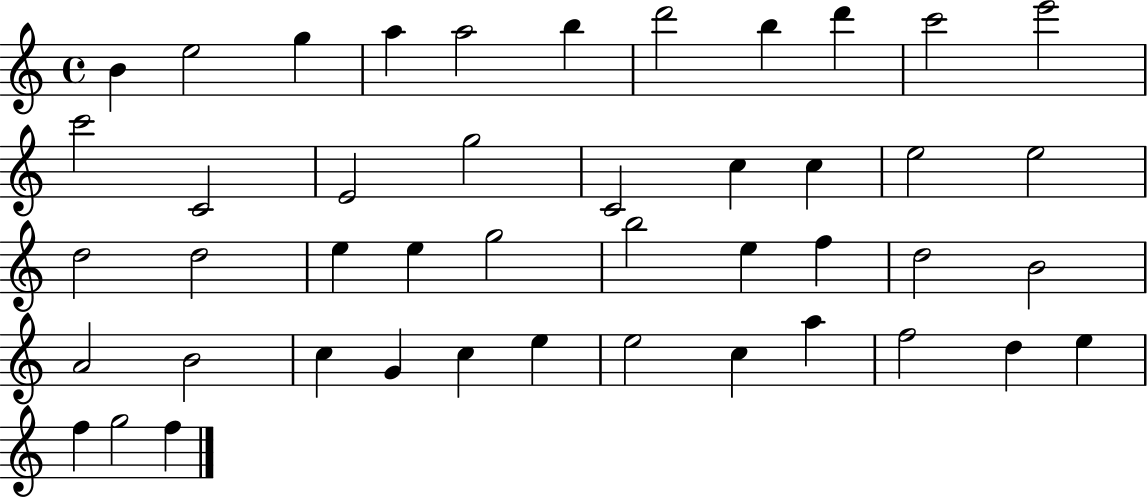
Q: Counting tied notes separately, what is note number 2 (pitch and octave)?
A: E5